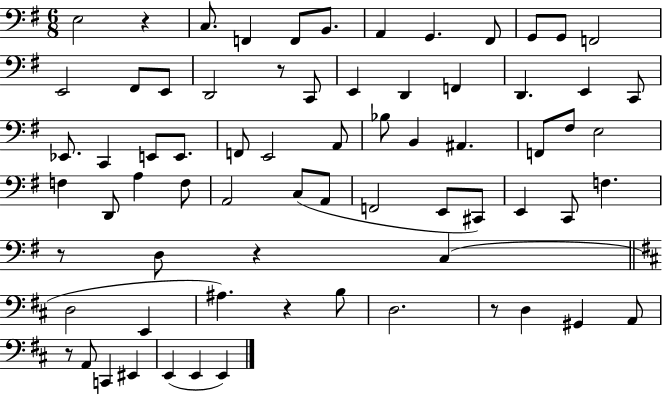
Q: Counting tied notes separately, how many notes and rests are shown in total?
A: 71